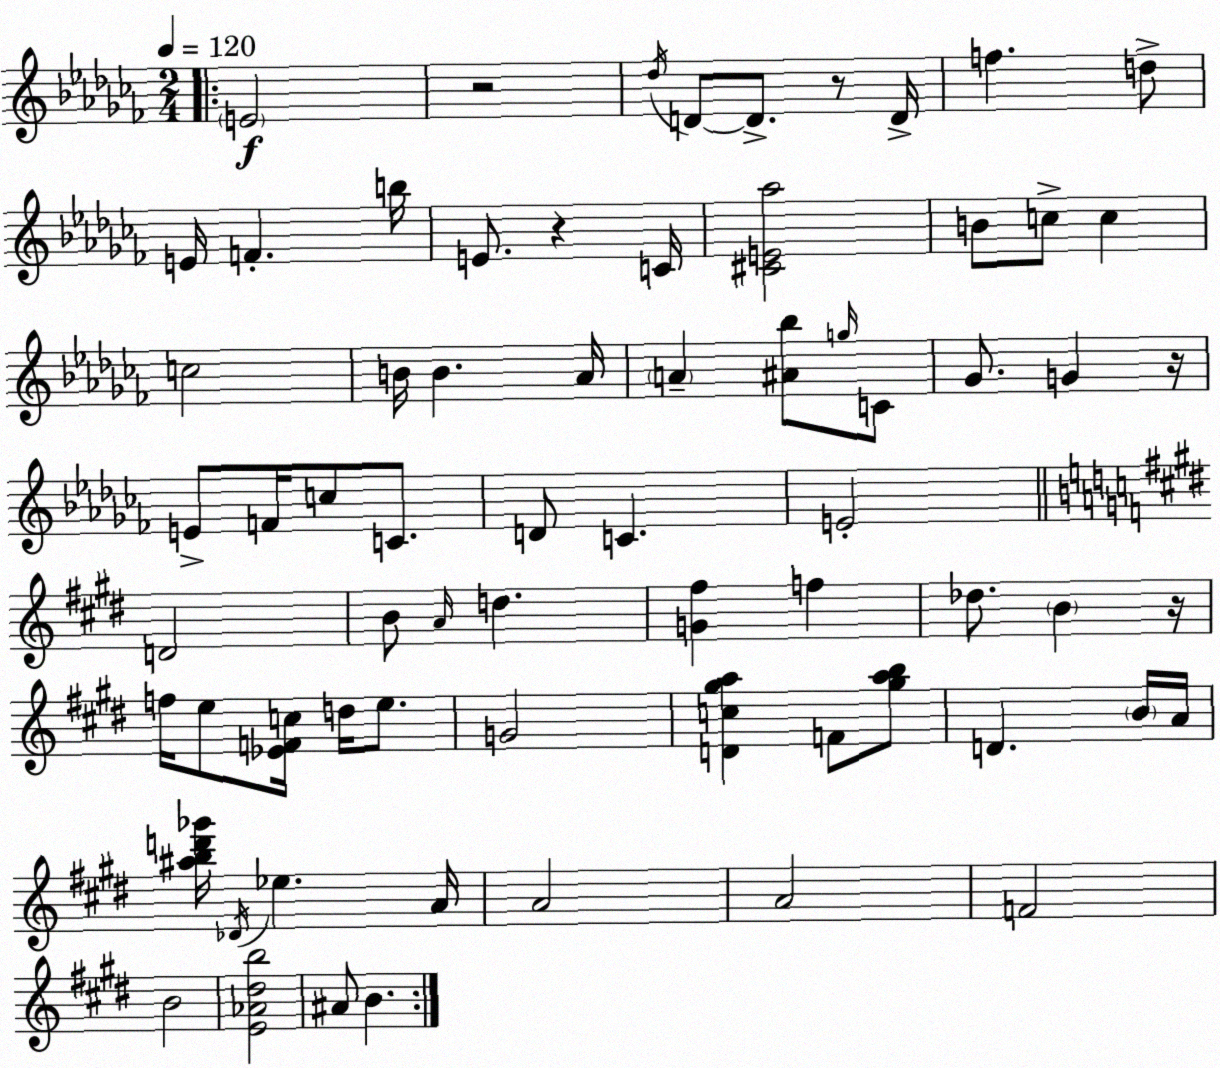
X:1
T:
M:2/4
L:1/8
Q:1/4=120
K:Abm
|: !f!=E4 | z4 | {/d/2} =D- !accent!=D3/2 z !accent!=D/2 | =f3 !accent!=d |
=E/2 .=F3 =b/2 | =E3/2 z2 =C/2 | [^C=Ea]4 | =B !accent!=c =c2 |
=c4 | =B/2 =B3 A/2 | !tenuto!=A2 [^Ab] {=g/2} =C | G3/2 =G2 z/2 |
!accent!=E =F/2 =c =C3/2 | =D =C3 | .=E4 ||
K:E
=D4 | B {A/2} =d3 | [=Gf]2 =f2 | _d3/2 B2 z/2 |
=f/2 e [_E=F=c]/2 =d/2 =e3/2 | =G4 | [=D=cga]2 =F [gab] | =D3 B/2 A/2 |
[^ab=d'_g']/2 {/_D/2} _e3 =A/2 | A4 | A4 | =F4 |
B4 | [E_Adb]4 | ^A B3 :|